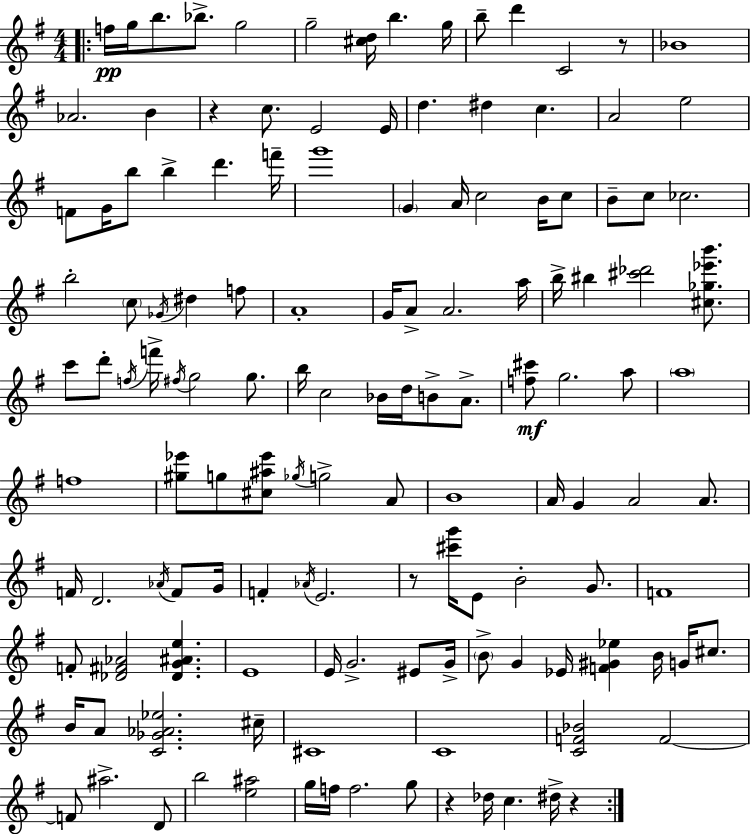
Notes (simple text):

F5/s G5/s B5/e. Bb5/e. G5/h G5/h [C#5,D5]/s B5/q. G5/s B5/e D6/q C4/h R/e Bb4/w Ab4/h. B4/q R/q C5/e. E4/h E4/s D5/q. D#5/q C5/q. A4/h E5/h F4/e G4/s B5/e B5/q D6/q. F6/s G6/w G4/q A4/s C5/h B4/s C5/e B4/e C5/e Cb5/h. B5/h C5/e {Gb4/s} D#5/q F5/e A4/w G4/s A4/e A4/h. A5/s B5/s B#5/q [C#6,Db6]/h [C#5,Gb5,Eb6,B6]/e. C6/e D6/e {F5/s} F6/s {F#5/s} G5/h G5/e. B5/s C5/h Bb4/s D5/s B4/e A4/e. [F5,C#6]/e G5/h. A5/e A5/w F5/w [G#5,Eb6]/e G5/e [C#5,A#5,Eb6]/e {Gb5/s} G5/h A4/e B4/w A4/s G4/q A4/h A4/e. F4/s D4/h. {Ab4/s} F4/e G4/s F4/q {Ab4/s} E4/h. R/e [C#6,G6]/s E4/e B4/h G4/e. F4/w F4/e [Db4,F#4,Ab4]/h [Db4,G4,A#4,E5]/q. E4/w E4/s G4/h. E#4/e G4/s B4/e G4/q Eb4/s [F4,G#4,Eb5]/q B4/s G4/s C#5/e. B4/s A4/e [C4,Gb4,Ab4,Eb5]/h. C#5/s C#4/w C4/w [C4,F4,Bb4]/h F4/h F4/e A#5/h. D4/e B5/h [E5,A#5]/h G5/s F5/s F5/h. G5/e R/q Db5/s C5/q. D#5/s R/q